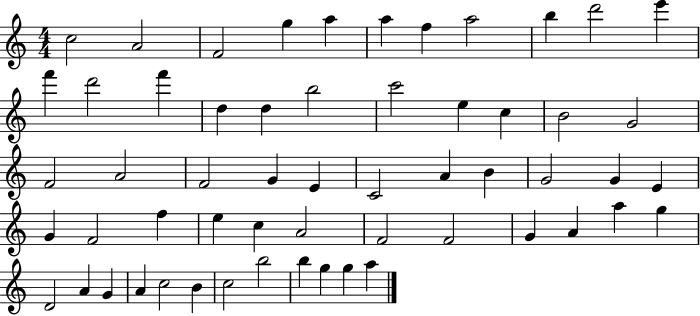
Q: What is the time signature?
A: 4/4